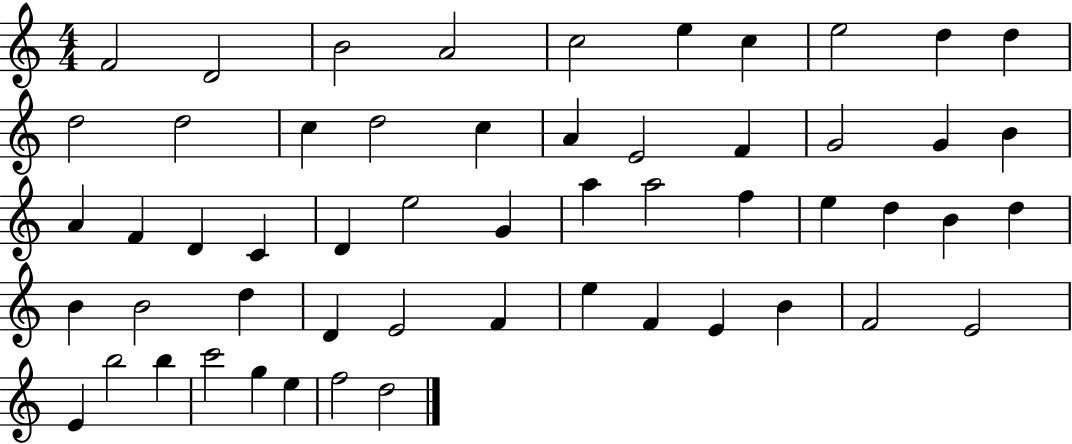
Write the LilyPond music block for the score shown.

{
  \clef treble
  \numericTimeSignature
  \time 4/4
  \key c \major
  f'2 d'2 | b'2 a'2 | c''2 e''4 c''4 | e''2 d''4 d''4 | \break d''2 d''2 | c''4 d''2 c''4 | a'4 e'2 f'4 | g'2 g'4 b'4 | \break a'4 f'4 d'4 c'4 | d'4 e''2 g'4 | a''4 a''2 f''4 | e''4 d''4 b'4 d''4 | \break b'4 b'2 d''4 | d'4 e'2 f'4 | e''4 f'4 e'4 b'4 | f'2 e'2 | \break e'4 b''2 b''4 | c'''2 g''4 e''4 | f''2 d''2 | \bar "|."
}